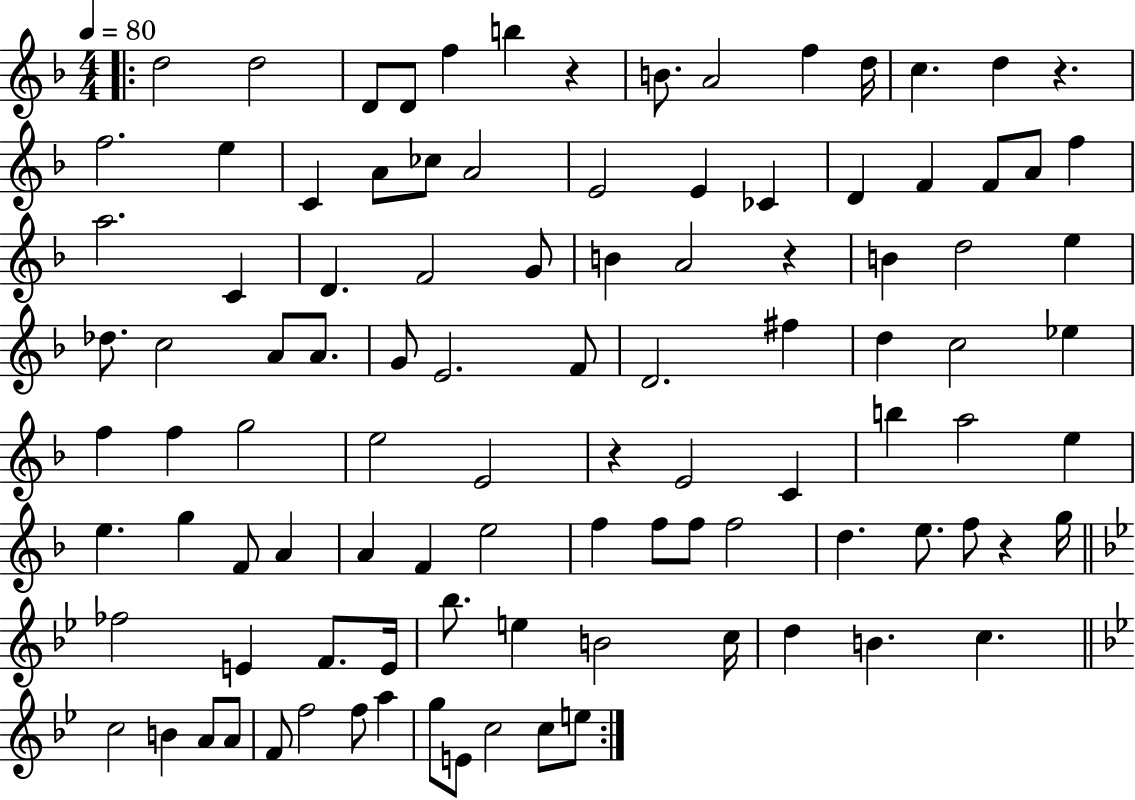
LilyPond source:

{
  \clef treble
  \numericTimeSignature
  \time 4/4
  \key f \major
  \tempo 4 = 80
  \repeat volta 2 { \bar ".|:" d''2 d''2 | d'8 d'8 f''4 b''4 r4 | b'8. a'2 f''4 d''16 | c''4. d''4 r4. | \break f''2. e''4 | c'4 a'8 ces''8 a'2 | e'2 e'4 ces'4 | d'4 f'4 f'8 a'8 f''4 | \break a''2. c'4 | d'4. f'2 g'8 | b'4 a'2 r4 | b'4 d''2 e''4 | \break des''8. c''2 a'8 a'8. | g'8 e'2. f'8 | d'2. fis''4 | d''4 c''2 ees''4 | \break f''4 f''4 g''2 | e''2 e'2 | r4 e'2 c'4 | b''4 a''2 e''4 | \break e''4. g''4 f'8 a'4 | a'4 f'4 e''2 | f''4 f''8 f''8 f''2 | d''4. e''8. f''8 r4 g''16 | \break \bar "||" \break \key bes \major fes''2 e'4 f'8. e'16 | bes''8. e''4 b'2 c''16 | d''4 b'4. c''4. | \bar "||" \break \key g \minor c''2 b'4 a'8 a'8 | f'8 f''2 f''8 a''4 | g''8 e'8 c''2 c''8 e''8 | }
}